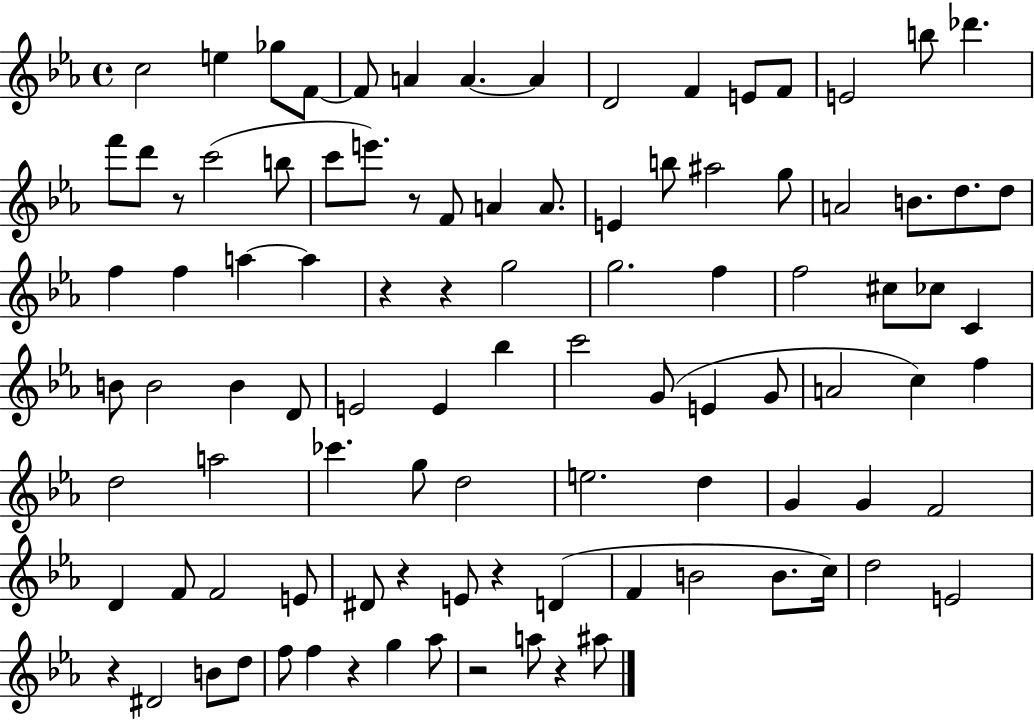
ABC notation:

X:1
T:
M:C
L:1/8
K:Eb
c4 =e2 _g F- | F =A2 =A3- =A2 | D4 F2 =E F | =E4 =b _d'3 |
f' d' z (c'4 =b | c' =e'3/2) z F =A2 =A3/2 | =E2 =b ^a4 g | =A4 =B3/2 d3/2 d |
f2 f2 =a2- =a2 | z2 z2 g4 | g6 f2 | f4 ^c _c =C2 |
=B =B4 =B2 D | =E4 =E2 b2 | c'4 (G =E2 G | =A4 c2) f2 |
d4 =a4 | _c'3 g d4 | =e6 d2 | G2 G2 F4 |
D2 F F4 =E | ^D z2 =E z2 (=D2 | F2 =B4 =B3/2 c/2) | d4 =E4 |
z2 ^D4 =B =d | f f2 z2 g2 a | z4 =a z2 ^a |]